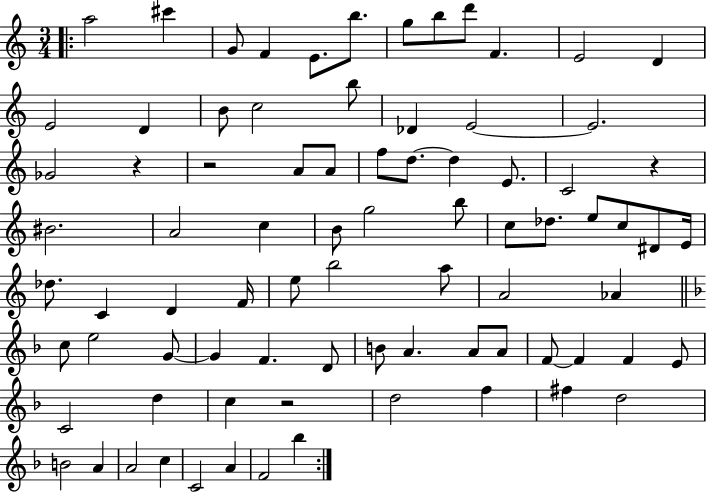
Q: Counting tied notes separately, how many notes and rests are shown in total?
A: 82